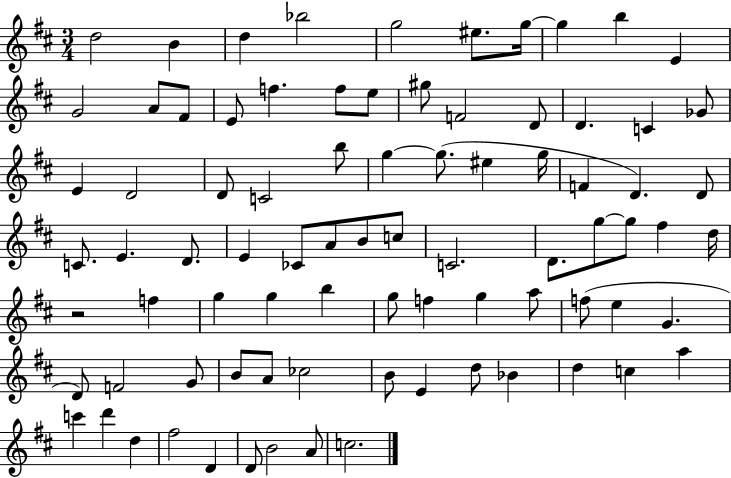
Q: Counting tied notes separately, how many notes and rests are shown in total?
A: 83